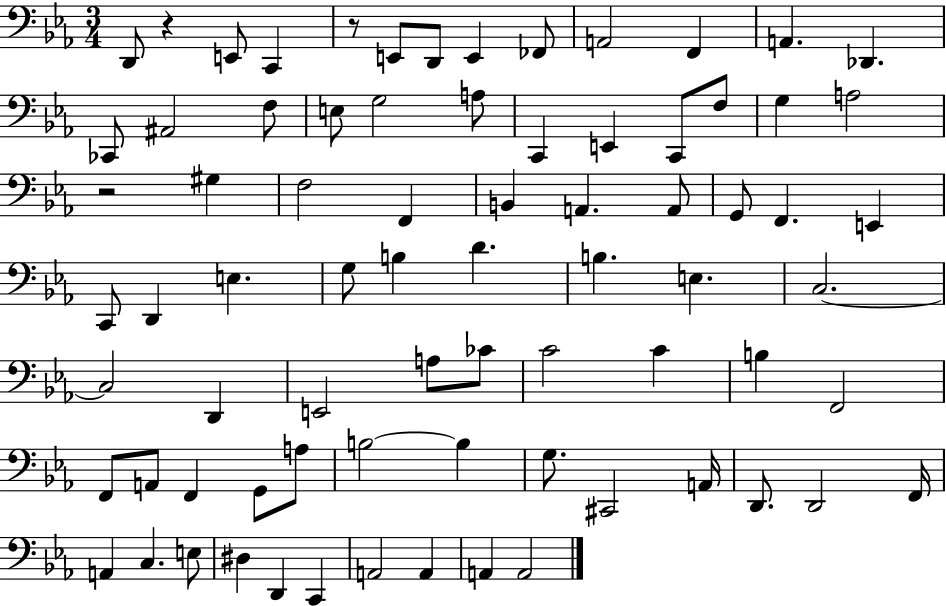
X:1
T:
M:3/4
L:1/8
K:Eb clef=bass
D,, z2 =E,, C,,2 | z =E,, D,, =E,,2 _F,, | =A,,4 F,,2 | =A,,3 _D,,3 |
_C,, ^A,,4 F, | =E, G,4 =A, | C,,2 =E,,2 C,, F, | G,2 =A,4 |
z4 ^G,2 | F,4 F,,2 | =B,,2 =A,,3 =A,, | G,, F,,3 =E,,2 |
C,, D,,2 =E,3 | G, =B,2 D3 | =B,3 =E,3 | C,6- |
C,4 D,,2 | =E,,4 =A, _C | C4 C2 | =B,2 F,,4 |
F,, =A,, F,,2 G,, =A, | =B,4- =B,2 | G,3/2 ^C,,4 =A,,/2 | D,,3/2 D,,4 F,,/2 |
=A,,2 C,3 =E, | ^D,2 =D,,2 C,,2 | =A,,4 =A,,2 | =A,,2 =A,,4 |]